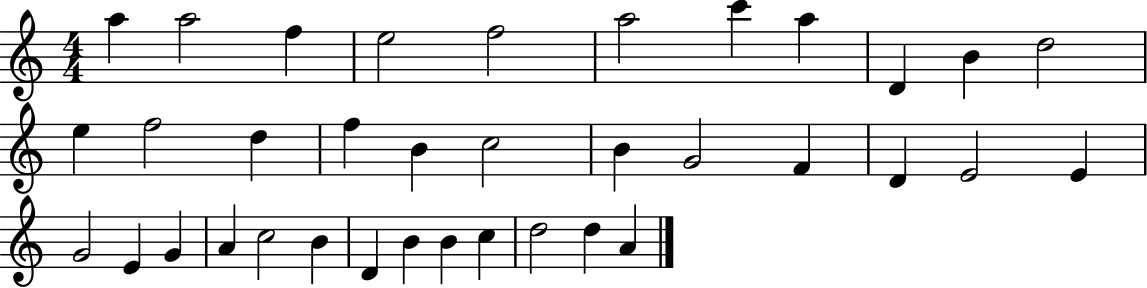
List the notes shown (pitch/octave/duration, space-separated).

A5/q A5/h F5/q E5/h F5/h A5/h C6/q A5/q D4/q B4/q D5/h E5/q F5/h D5/q F5/q B4/q C5/h B4/q G4/h F4/q D4/q E4/h E4/q G4/h E4/q G4/q A4/q C5/h B4/q D4/q B4/q B4/q C5/q D5/h D5/q A4/q